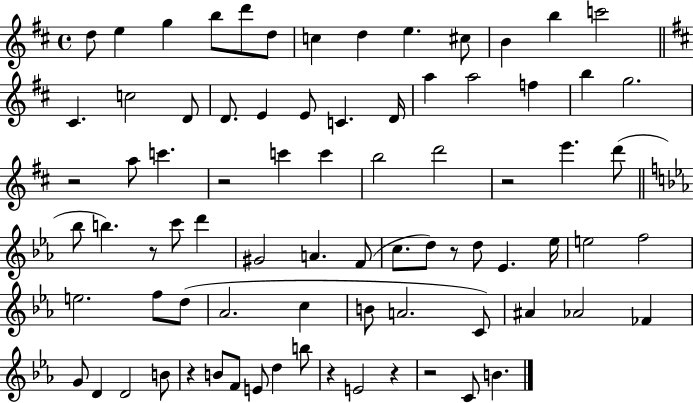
D5/e E5/q G5/q B5/e D6/e D5/e C5/q D5/q E5/q. C#5/e B4/q B5/q C6/h C#4/q. C5/h D4/e D4/e. E4/q E4/e C4/q. D4/s A5/q A5/h F5/q B5/q G5/h. R/h A5/e C6/q. R/h C6/q C6/q B5/h D6/h R/h E6/q. D6/e Bb5/e B5/q. R/e C6/e D6/q G#4/h A4/q. F4/e C5/e. D5/e R/e D5/e Eb4/q. Eb5/s E5/h F5/h E5/h. F5/e D5/e Ab4/h. C5/q B4/e A4/h. C4/e A#4/q Ab4/h Fb4/q G4/e D4/q D4/h B4/e R/q B4/e F4/e E4/e D5/q B5/e R/q E4/h R/q R/h C4/e B4/q.